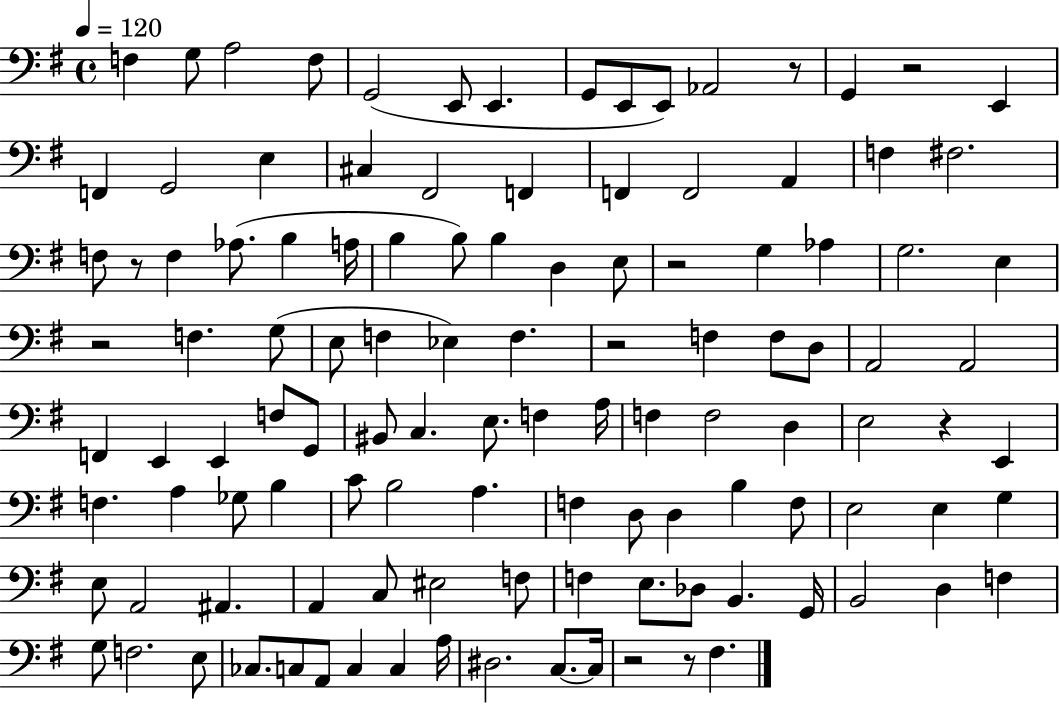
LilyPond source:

{
  \clef bass
  \time 4/4
  \defaultTimeSignature
  \key g \major
  \tempo 4 = 120
  f4 g8 a2 f8 | g,2( e,8 e,4. | g,8 e,8 e,8) aes,2 r8 | g,4 r2 e,4 | \break f,4 g,2 e4 | cis4 fis,2 f,4 | f,4 f,2 a,4 | f4 fis2. | \break f8 r8 f4 aes8.( b4 a16 | b4 b8) b4 d4 e8 | r2 g4 aes4 | g2. e4 | \break r2 f4. g8( | e8 f4 ees4) f4. | r2 f4 f8 d8 | a,2 a,2 | \break f,4 e,4 e,4 f8 g,8 | bis,8 c4. e8. f4 a16 | f4 f2 d4 | e2 r4 e,4 | \break f4. a4 ges8 b4 | c'8 b2 a4. | f4 d8 d4 b4 f8 | e2 e4 g4 | \break e8 a,2 ais,4. | a,4 c8 eis2 f8 | f4 e8. des8 b,4. g,16 | b,2 d4 f4 | \break g8 f2. e8 | ces8. c8 a,8 c4 c4 a16 | dis2. c8.~ c16 | r2 r8 fis4. | \break \bar "|."
}